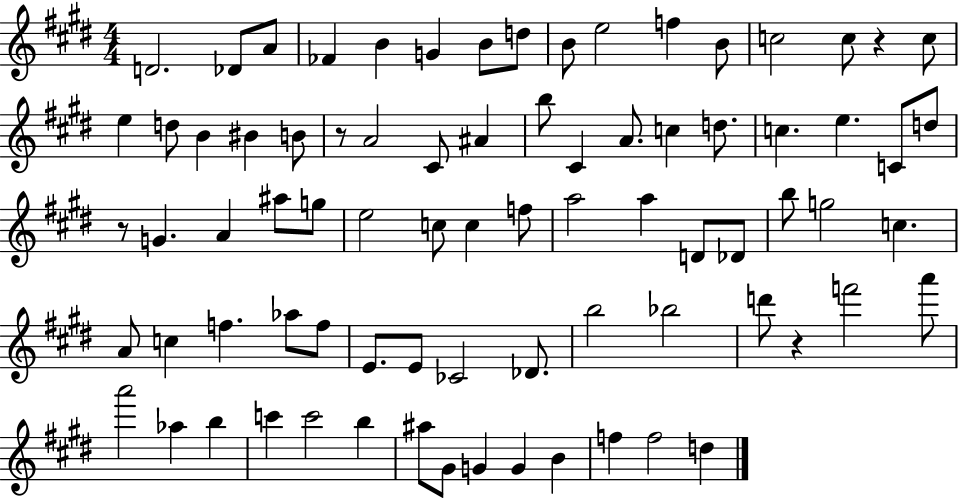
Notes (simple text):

D4/h. Db4/e A4/e Fb4/q B4/q G4/q B4/e D5/e B4/e E5/h F5/q B4/e C5/h C5/e R/q C5/e E5/q D5/e B4/q B#4/q B4/e R/e A4/h C#4/e A#4/q B5/e C#4/q A4/e. C5/q D5/e. C5/q. E5/q. C4/e D5/e R/e G4/q. A4/q A#5/e G5/e E5/h C5/e C5/q F5/e A5/h A5/q D4/e Db4/e B5/e G5/h C5/q. A4/e C5/q F5/q. Ab5/e F5/e E4/e. E4/e Cb4/h Db4/e. B5/h Bb5/h D6/e R/q F6/h A6/e A6/h Ab5/q B5/q C6/q C6/h B5/q A#5/e G#4/e G4/q G4/q B4/q F5/q F5/h D5/q